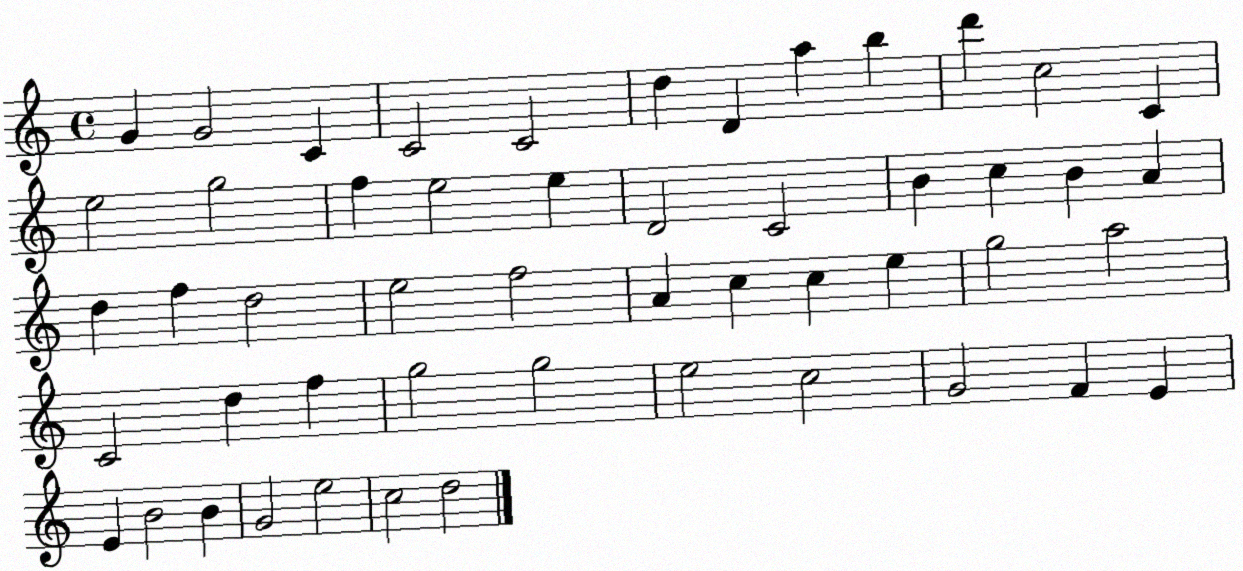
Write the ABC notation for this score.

X:1
T:
M:C
L:1/8
K:C
G2 G4 C2 | C4 C4 | d2 D2 a2 b2 | d'2 c4 C2 |
e4 g4 | f2 e4 e2 | D4 C4 | B2 c2 B2 A2 |
d2 f2 d4 | e4 f4 | A2 c2 c2 e2 | g4 a4 |
C4 d2 f2 | g4 g4 | e4 c4 | G4 F2 E2 |
E2 B4 B2 | G4 e4 | c4 d4 |]